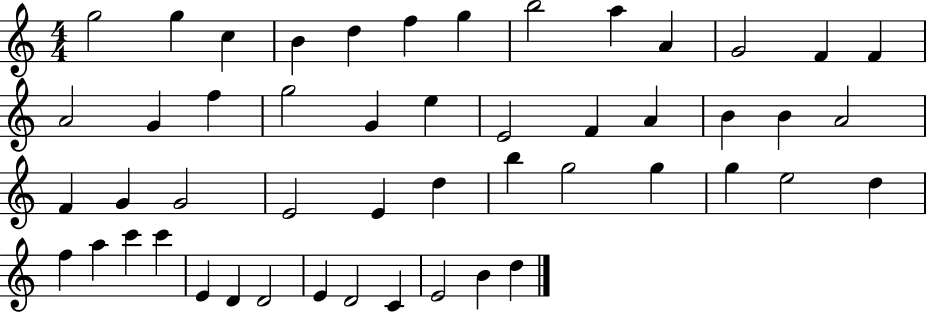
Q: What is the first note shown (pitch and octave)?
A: G5